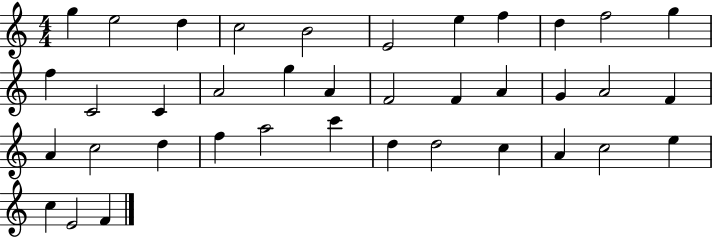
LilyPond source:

{
  \clef treble
  \numericTimeSignature
  \time 4/4
  \key c \major
  g''4 e''2 d''4 | c''2 b'2 | e'2 e''4 f''4 | d''4 f''2 g''4 | \break f''4 c'2 c'4 | a'2 g''4 a'4 | f'2 f'4 a'4 | g'4 a'2 f'4 | \break a'4 c''2 d''4 | f''4 a''2 c'''4 | d''4 d''2 c''4 | a'4 c''2 e''4 | \break c''4 e'2 f'4 | \bar "|."
}